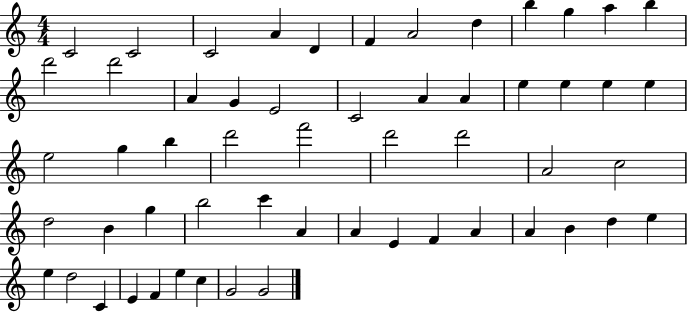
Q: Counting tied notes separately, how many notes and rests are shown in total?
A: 56